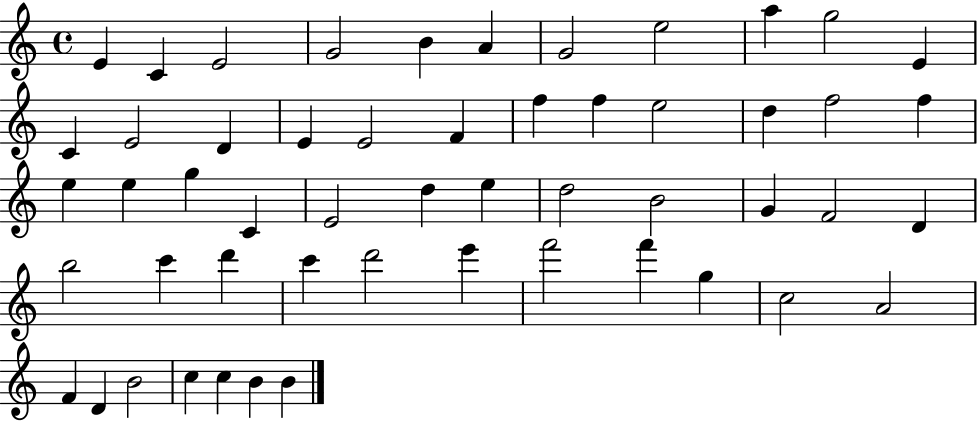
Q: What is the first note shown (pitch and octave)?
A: E4